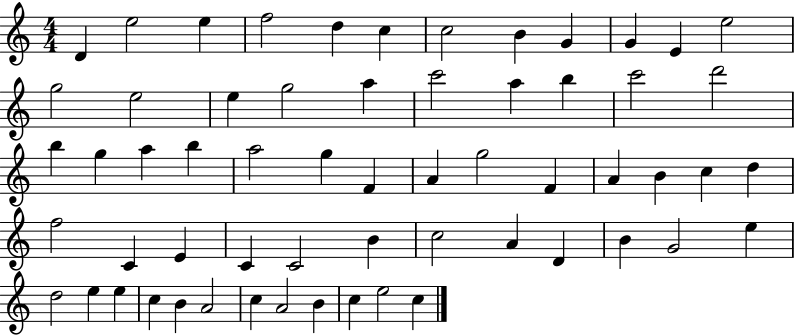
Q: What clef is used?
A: treble